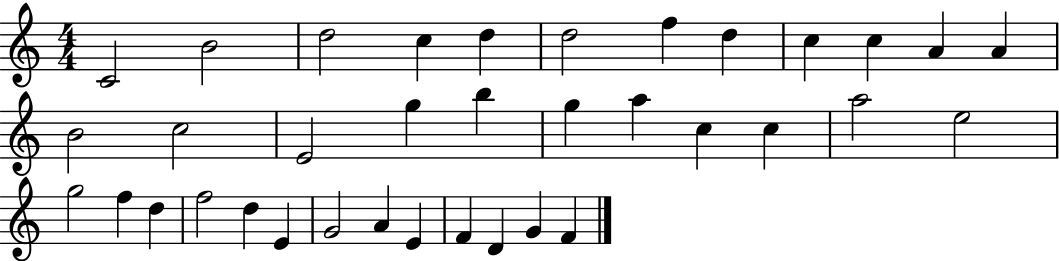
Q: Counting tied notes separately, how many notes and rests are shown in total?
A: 36